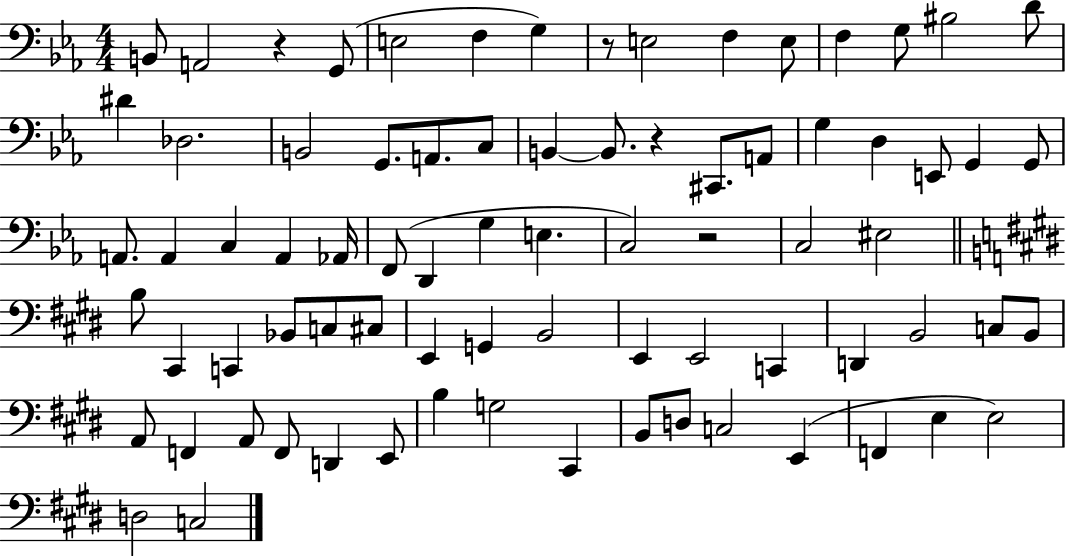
{
  \clef bass
  \numericTimeSignature
  \time 4/4
  \key ees \major
  b,8 a,2 r4 g,8( | e2 f4 g4) | r8 e2 f4 e8 | f4 g8 bis2 d'8 | \break dis'4 des2. | b,2 g,8. a,8. c8 | b,4~ b,8. r4 cis,8. a,8 | g4 d4 e,8 g,4 g,8 | \break a,8. a,4 c4 a,4 aes,16 | f,8( d,4 g4 e4. | c2) r2 | c2 eis2 | \break \bar "||" \break \key e \major b8 cis,4 c,4 bes,8 c8 cis8 | e,4 g,4 b,2 | e,4 e,2 c,4 | d,4 b,2 c8 b,8 | \break a,8 f,4 a,8 f,8 d,4 e,8 | b4 g2 cis,4 | b,8 d8 c2 e,4( | f,4 e4 e2) | \break d2 c2 | \bar "|."
}